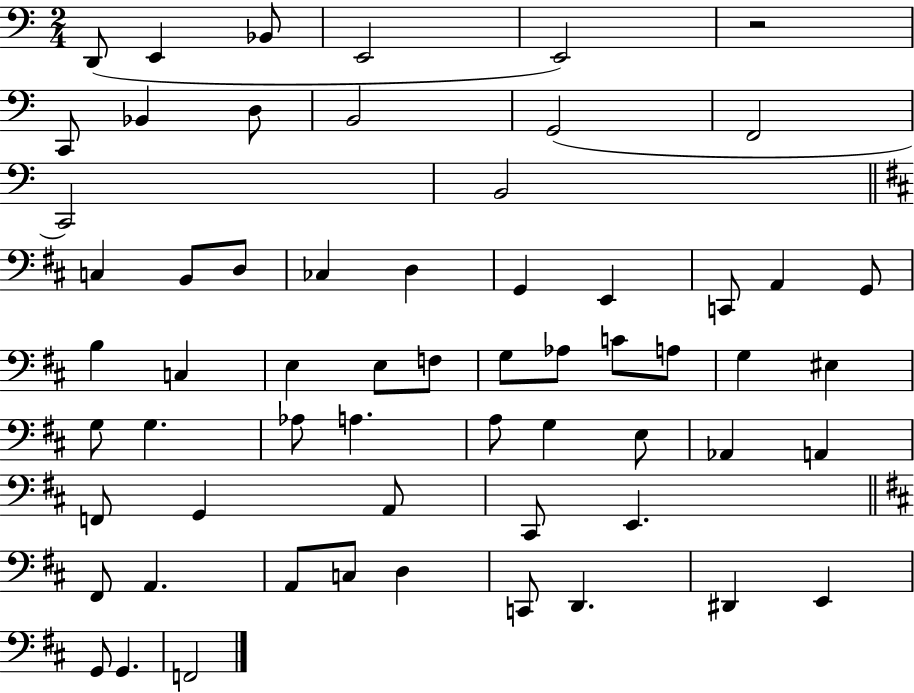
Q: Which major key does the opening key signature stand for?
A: C major